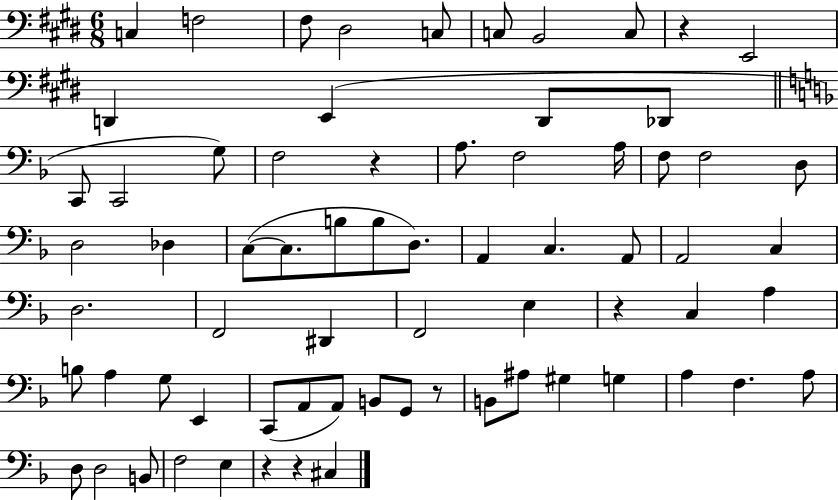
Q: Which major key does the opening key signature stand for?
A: E major